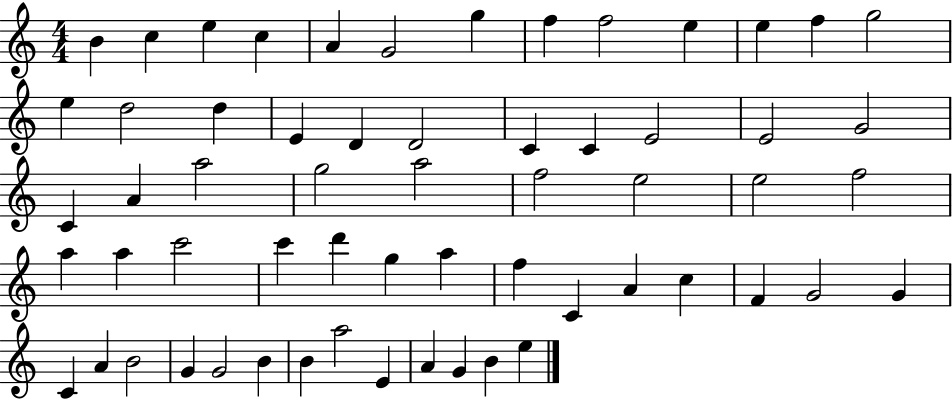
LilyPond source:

{
  \clef treble
  \numericTimeSignature
  \time 4/4
  \key c \major
  b'4 c''4 e''4 c''4 | a'4 g'2 g''4 | f''4 f''2 e''4 | e''4 f''4 g''2 | \break e''4 d''2 d''4 | e'4 d'4 d'2 | c'4 c'4 e'2 | e'2 g'2 | \break c'4 a'4 a''2 | g''2 a''2 | f''2 e''2 | e''2 f''2 | \break a''4 a''4 c'''2 | c'''4 d'''4 g''4 a''4 | f''4 c'4 a'4 c''4 | f'4 g'2 g'4 | \break c'4 a'4 b'2 | g'4 g'2 b'4 | b'4 a''2 e'4 | a'4 g'4 b'4 e''4 | \break \bar "|."
}